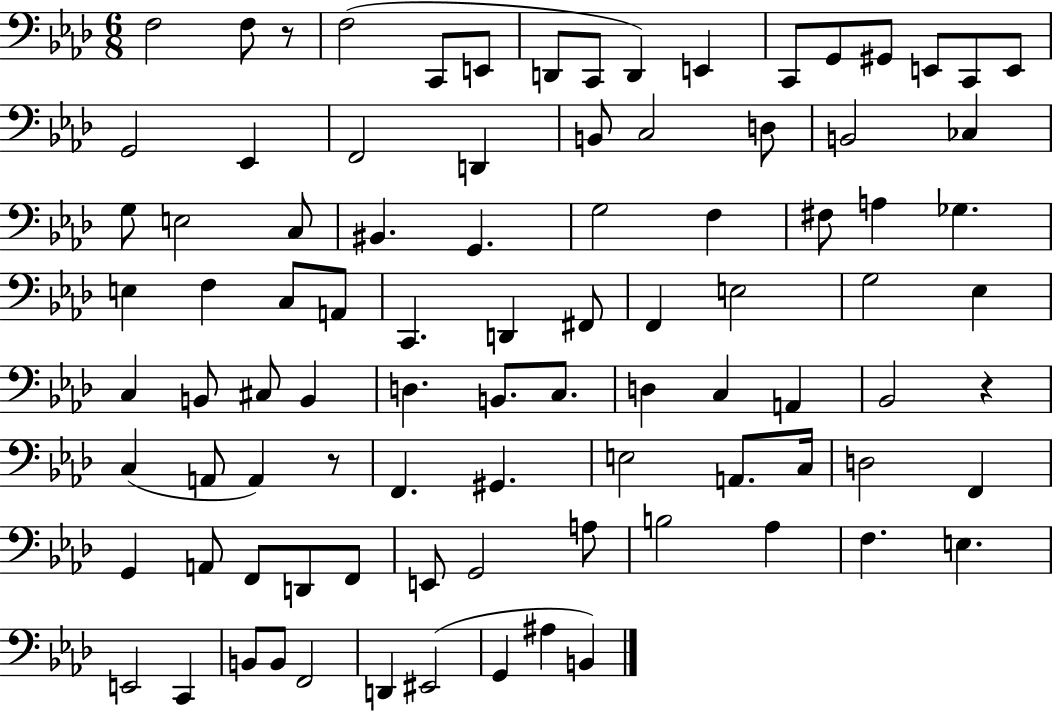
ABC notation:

X:1
T:
M:6/8
L:1/8
K:Ab clef=bass
F,4 F, z | (F,4 C,, =E,, | =D,, C,, =D,,2) =E,,2 | C,, G,, ^G,, =E,, C,, =E,, |
G,,4 E,,2 | F,,4 =D,,2 | =B,, C,4 =D, | =B,,4 _C,2 |
G, =E,4 C, | ^B,,3 G,,3 | G,4 F,2 | ^F, =A,2 _G,3 |
=E,2 F,2 C, =A,, | C,,3 =D,,2 ^F,, | F,,2 =E,4 | G,4 E,2 |
C,2 =B,, ^C, =B,,2 | =D,3 =B,,3/2 C,3/2 | =D,2 C,2 =A,,2 | B,,4 z2 |
(C,2 =A,, =A,,2) z | F,,3 ^G,,3 | =E,4 =A,,3/2 C,/2 | =D,4 F,,2 |
G,,2 =A,, F,, =D,, F,, | =E,, G,,4 =A, | =B,4 A,2 | F,3 =E,3 |
=E,,4 C,,2 | =B,, =B,, F,,4 | =D,,2 (^E,,4 | G,,2 ^A,2 =B,,2) |]